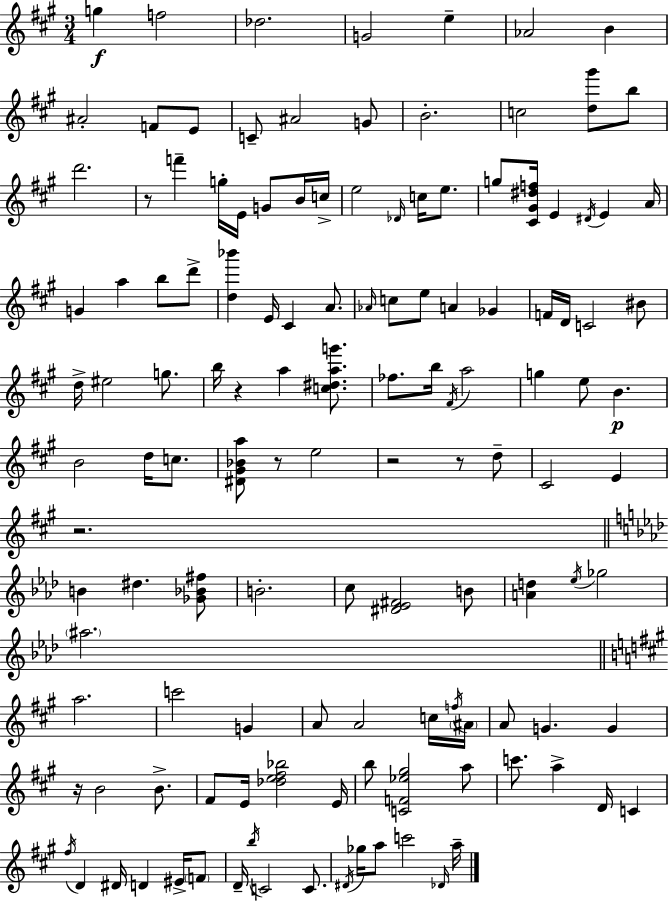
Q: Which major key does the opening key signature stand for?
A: A major